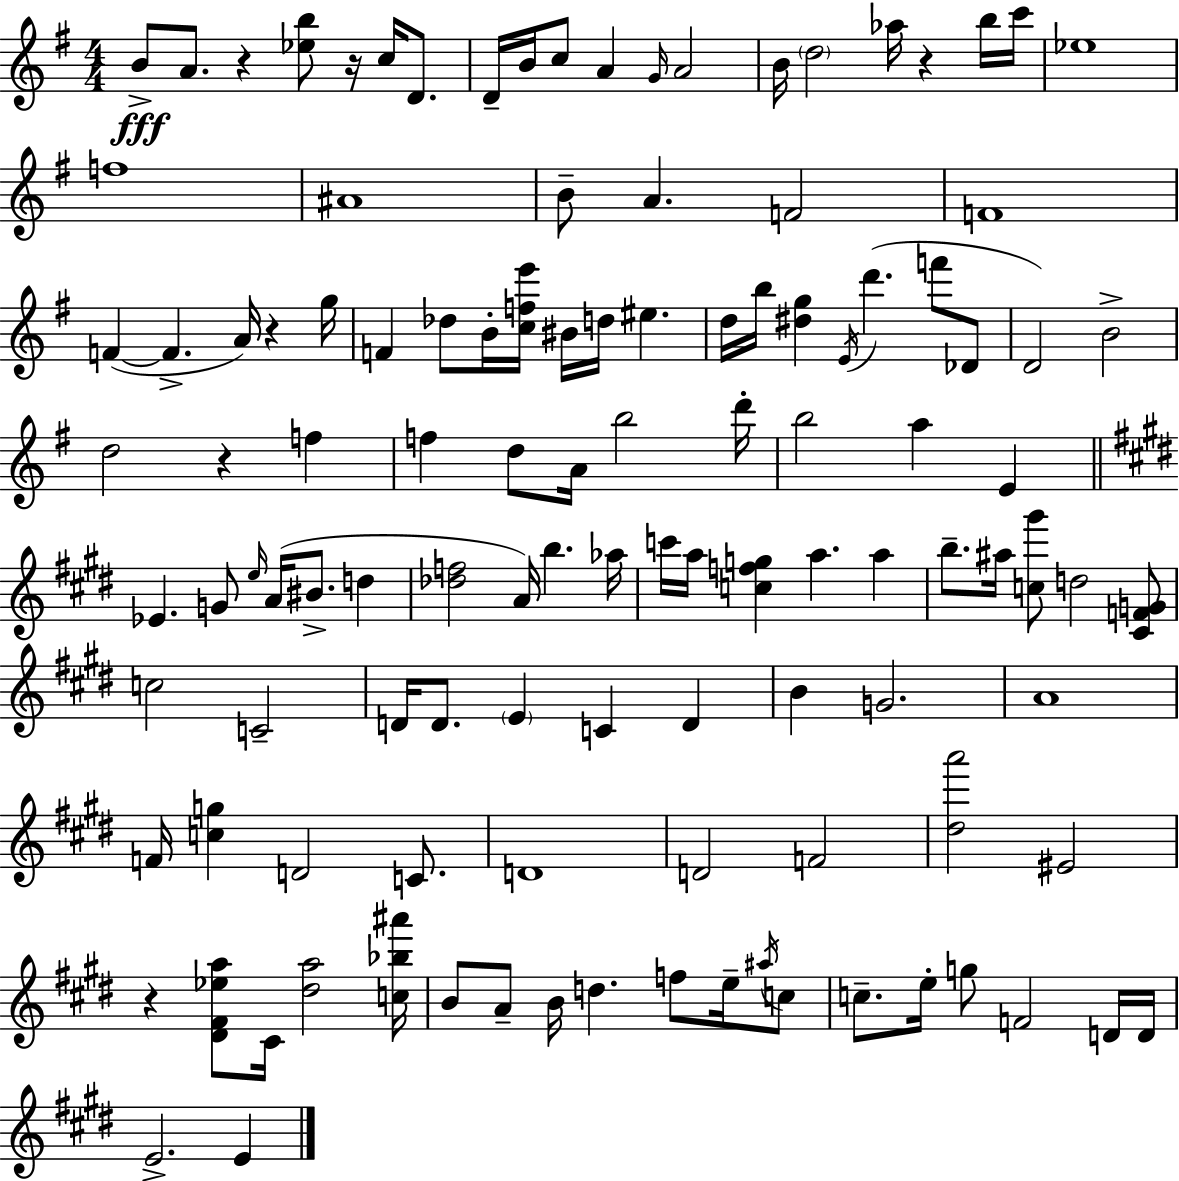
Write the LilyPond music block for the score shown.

{
  \clef treble
  \numericTimeSignature
  \time 4/4
  \key e \minor
  b'8->\fff a'8. r4 <ees'' b''>8 r16 c''16 d'8. | d'16-- b'16 c''8 a'4 \grace { g'16 } a'2 | b'16 \parenthesize d''2 aes''16 r4 b''16 c'''16 | ees''1 | \break f''1 | ais'1 | b'8-- a'4. f'2 | f'1 | \break f'4~( f'4.-> a'16) r4 g''16 | f'4 des''8 b'16-. <c'' f'' e'''>16 bis'16 d''16 eis''4. | d''16 b''16 <dis'' g''>4 \acciaccatura { e'16 } d'''4.( f'''8 des'8 | d'2) b'2-> | \break d''2 r4 f''4 | f''4 d''8 a'16 b''2 d'''16-. | b''2 a''4 e'4 | \bar "||" \break \key e \major ees'4. g'8 \grace { e''16 } a'16( bis'8.-> d''4 | <des'' f''>2 a'16) b''4. aes''16 | c'''16 a''16 <c'' f'' g''>4 a''4. a''4 | b''8.-- ais''16 <c'' gis'''>8 d''2 <cis' f' g'>8 | \break c''2 c'2-- | d'16 d'8. \parenthesize e'4 c'4 d'4 | b'4 g'2. | a'1 | \break f'16 <c'' g''>4 d'2 c'8. | d'1 | d'2 f'2 | <dis'' a'''>2 eis'2 | \break r4 <dis' fis' ees'' a''>8 cis'16 <dis'' a''>2 <c'' bes'' ais'''>16 | b'8 a'8-- b'16 d''4. f''8 e''16-- \acciaccatura { ais''16 } c''8 | c''8.-- e''16-. g''8 f'2 d'16 d'16 | e'2.-> e'4 | \break \bar "|."
}